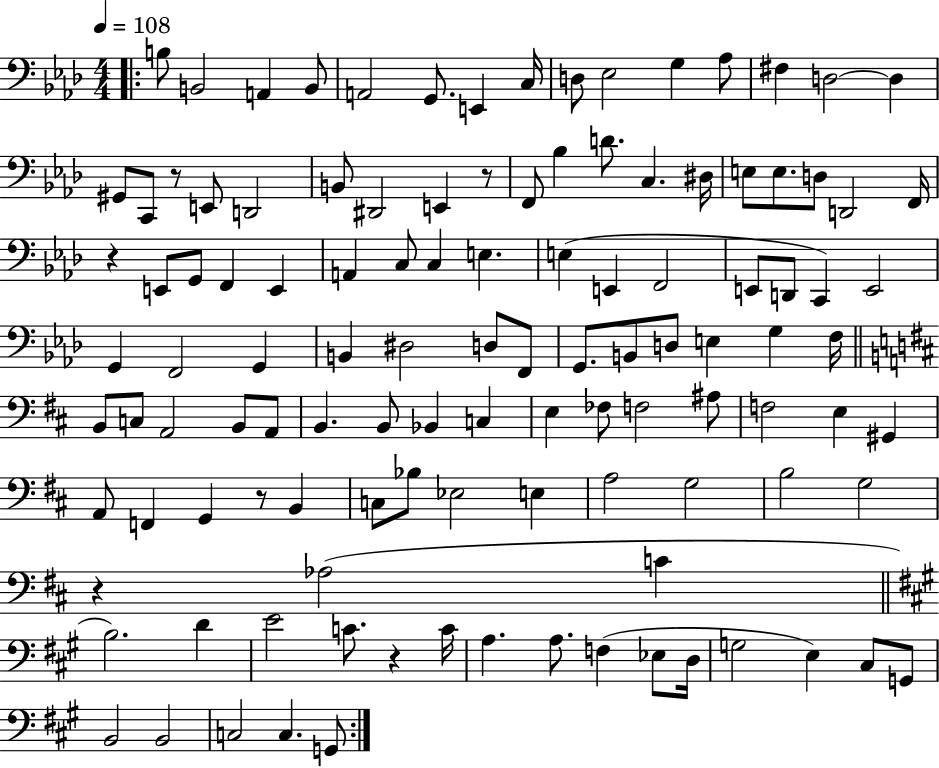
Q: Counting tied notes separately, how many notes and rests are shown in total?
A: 115